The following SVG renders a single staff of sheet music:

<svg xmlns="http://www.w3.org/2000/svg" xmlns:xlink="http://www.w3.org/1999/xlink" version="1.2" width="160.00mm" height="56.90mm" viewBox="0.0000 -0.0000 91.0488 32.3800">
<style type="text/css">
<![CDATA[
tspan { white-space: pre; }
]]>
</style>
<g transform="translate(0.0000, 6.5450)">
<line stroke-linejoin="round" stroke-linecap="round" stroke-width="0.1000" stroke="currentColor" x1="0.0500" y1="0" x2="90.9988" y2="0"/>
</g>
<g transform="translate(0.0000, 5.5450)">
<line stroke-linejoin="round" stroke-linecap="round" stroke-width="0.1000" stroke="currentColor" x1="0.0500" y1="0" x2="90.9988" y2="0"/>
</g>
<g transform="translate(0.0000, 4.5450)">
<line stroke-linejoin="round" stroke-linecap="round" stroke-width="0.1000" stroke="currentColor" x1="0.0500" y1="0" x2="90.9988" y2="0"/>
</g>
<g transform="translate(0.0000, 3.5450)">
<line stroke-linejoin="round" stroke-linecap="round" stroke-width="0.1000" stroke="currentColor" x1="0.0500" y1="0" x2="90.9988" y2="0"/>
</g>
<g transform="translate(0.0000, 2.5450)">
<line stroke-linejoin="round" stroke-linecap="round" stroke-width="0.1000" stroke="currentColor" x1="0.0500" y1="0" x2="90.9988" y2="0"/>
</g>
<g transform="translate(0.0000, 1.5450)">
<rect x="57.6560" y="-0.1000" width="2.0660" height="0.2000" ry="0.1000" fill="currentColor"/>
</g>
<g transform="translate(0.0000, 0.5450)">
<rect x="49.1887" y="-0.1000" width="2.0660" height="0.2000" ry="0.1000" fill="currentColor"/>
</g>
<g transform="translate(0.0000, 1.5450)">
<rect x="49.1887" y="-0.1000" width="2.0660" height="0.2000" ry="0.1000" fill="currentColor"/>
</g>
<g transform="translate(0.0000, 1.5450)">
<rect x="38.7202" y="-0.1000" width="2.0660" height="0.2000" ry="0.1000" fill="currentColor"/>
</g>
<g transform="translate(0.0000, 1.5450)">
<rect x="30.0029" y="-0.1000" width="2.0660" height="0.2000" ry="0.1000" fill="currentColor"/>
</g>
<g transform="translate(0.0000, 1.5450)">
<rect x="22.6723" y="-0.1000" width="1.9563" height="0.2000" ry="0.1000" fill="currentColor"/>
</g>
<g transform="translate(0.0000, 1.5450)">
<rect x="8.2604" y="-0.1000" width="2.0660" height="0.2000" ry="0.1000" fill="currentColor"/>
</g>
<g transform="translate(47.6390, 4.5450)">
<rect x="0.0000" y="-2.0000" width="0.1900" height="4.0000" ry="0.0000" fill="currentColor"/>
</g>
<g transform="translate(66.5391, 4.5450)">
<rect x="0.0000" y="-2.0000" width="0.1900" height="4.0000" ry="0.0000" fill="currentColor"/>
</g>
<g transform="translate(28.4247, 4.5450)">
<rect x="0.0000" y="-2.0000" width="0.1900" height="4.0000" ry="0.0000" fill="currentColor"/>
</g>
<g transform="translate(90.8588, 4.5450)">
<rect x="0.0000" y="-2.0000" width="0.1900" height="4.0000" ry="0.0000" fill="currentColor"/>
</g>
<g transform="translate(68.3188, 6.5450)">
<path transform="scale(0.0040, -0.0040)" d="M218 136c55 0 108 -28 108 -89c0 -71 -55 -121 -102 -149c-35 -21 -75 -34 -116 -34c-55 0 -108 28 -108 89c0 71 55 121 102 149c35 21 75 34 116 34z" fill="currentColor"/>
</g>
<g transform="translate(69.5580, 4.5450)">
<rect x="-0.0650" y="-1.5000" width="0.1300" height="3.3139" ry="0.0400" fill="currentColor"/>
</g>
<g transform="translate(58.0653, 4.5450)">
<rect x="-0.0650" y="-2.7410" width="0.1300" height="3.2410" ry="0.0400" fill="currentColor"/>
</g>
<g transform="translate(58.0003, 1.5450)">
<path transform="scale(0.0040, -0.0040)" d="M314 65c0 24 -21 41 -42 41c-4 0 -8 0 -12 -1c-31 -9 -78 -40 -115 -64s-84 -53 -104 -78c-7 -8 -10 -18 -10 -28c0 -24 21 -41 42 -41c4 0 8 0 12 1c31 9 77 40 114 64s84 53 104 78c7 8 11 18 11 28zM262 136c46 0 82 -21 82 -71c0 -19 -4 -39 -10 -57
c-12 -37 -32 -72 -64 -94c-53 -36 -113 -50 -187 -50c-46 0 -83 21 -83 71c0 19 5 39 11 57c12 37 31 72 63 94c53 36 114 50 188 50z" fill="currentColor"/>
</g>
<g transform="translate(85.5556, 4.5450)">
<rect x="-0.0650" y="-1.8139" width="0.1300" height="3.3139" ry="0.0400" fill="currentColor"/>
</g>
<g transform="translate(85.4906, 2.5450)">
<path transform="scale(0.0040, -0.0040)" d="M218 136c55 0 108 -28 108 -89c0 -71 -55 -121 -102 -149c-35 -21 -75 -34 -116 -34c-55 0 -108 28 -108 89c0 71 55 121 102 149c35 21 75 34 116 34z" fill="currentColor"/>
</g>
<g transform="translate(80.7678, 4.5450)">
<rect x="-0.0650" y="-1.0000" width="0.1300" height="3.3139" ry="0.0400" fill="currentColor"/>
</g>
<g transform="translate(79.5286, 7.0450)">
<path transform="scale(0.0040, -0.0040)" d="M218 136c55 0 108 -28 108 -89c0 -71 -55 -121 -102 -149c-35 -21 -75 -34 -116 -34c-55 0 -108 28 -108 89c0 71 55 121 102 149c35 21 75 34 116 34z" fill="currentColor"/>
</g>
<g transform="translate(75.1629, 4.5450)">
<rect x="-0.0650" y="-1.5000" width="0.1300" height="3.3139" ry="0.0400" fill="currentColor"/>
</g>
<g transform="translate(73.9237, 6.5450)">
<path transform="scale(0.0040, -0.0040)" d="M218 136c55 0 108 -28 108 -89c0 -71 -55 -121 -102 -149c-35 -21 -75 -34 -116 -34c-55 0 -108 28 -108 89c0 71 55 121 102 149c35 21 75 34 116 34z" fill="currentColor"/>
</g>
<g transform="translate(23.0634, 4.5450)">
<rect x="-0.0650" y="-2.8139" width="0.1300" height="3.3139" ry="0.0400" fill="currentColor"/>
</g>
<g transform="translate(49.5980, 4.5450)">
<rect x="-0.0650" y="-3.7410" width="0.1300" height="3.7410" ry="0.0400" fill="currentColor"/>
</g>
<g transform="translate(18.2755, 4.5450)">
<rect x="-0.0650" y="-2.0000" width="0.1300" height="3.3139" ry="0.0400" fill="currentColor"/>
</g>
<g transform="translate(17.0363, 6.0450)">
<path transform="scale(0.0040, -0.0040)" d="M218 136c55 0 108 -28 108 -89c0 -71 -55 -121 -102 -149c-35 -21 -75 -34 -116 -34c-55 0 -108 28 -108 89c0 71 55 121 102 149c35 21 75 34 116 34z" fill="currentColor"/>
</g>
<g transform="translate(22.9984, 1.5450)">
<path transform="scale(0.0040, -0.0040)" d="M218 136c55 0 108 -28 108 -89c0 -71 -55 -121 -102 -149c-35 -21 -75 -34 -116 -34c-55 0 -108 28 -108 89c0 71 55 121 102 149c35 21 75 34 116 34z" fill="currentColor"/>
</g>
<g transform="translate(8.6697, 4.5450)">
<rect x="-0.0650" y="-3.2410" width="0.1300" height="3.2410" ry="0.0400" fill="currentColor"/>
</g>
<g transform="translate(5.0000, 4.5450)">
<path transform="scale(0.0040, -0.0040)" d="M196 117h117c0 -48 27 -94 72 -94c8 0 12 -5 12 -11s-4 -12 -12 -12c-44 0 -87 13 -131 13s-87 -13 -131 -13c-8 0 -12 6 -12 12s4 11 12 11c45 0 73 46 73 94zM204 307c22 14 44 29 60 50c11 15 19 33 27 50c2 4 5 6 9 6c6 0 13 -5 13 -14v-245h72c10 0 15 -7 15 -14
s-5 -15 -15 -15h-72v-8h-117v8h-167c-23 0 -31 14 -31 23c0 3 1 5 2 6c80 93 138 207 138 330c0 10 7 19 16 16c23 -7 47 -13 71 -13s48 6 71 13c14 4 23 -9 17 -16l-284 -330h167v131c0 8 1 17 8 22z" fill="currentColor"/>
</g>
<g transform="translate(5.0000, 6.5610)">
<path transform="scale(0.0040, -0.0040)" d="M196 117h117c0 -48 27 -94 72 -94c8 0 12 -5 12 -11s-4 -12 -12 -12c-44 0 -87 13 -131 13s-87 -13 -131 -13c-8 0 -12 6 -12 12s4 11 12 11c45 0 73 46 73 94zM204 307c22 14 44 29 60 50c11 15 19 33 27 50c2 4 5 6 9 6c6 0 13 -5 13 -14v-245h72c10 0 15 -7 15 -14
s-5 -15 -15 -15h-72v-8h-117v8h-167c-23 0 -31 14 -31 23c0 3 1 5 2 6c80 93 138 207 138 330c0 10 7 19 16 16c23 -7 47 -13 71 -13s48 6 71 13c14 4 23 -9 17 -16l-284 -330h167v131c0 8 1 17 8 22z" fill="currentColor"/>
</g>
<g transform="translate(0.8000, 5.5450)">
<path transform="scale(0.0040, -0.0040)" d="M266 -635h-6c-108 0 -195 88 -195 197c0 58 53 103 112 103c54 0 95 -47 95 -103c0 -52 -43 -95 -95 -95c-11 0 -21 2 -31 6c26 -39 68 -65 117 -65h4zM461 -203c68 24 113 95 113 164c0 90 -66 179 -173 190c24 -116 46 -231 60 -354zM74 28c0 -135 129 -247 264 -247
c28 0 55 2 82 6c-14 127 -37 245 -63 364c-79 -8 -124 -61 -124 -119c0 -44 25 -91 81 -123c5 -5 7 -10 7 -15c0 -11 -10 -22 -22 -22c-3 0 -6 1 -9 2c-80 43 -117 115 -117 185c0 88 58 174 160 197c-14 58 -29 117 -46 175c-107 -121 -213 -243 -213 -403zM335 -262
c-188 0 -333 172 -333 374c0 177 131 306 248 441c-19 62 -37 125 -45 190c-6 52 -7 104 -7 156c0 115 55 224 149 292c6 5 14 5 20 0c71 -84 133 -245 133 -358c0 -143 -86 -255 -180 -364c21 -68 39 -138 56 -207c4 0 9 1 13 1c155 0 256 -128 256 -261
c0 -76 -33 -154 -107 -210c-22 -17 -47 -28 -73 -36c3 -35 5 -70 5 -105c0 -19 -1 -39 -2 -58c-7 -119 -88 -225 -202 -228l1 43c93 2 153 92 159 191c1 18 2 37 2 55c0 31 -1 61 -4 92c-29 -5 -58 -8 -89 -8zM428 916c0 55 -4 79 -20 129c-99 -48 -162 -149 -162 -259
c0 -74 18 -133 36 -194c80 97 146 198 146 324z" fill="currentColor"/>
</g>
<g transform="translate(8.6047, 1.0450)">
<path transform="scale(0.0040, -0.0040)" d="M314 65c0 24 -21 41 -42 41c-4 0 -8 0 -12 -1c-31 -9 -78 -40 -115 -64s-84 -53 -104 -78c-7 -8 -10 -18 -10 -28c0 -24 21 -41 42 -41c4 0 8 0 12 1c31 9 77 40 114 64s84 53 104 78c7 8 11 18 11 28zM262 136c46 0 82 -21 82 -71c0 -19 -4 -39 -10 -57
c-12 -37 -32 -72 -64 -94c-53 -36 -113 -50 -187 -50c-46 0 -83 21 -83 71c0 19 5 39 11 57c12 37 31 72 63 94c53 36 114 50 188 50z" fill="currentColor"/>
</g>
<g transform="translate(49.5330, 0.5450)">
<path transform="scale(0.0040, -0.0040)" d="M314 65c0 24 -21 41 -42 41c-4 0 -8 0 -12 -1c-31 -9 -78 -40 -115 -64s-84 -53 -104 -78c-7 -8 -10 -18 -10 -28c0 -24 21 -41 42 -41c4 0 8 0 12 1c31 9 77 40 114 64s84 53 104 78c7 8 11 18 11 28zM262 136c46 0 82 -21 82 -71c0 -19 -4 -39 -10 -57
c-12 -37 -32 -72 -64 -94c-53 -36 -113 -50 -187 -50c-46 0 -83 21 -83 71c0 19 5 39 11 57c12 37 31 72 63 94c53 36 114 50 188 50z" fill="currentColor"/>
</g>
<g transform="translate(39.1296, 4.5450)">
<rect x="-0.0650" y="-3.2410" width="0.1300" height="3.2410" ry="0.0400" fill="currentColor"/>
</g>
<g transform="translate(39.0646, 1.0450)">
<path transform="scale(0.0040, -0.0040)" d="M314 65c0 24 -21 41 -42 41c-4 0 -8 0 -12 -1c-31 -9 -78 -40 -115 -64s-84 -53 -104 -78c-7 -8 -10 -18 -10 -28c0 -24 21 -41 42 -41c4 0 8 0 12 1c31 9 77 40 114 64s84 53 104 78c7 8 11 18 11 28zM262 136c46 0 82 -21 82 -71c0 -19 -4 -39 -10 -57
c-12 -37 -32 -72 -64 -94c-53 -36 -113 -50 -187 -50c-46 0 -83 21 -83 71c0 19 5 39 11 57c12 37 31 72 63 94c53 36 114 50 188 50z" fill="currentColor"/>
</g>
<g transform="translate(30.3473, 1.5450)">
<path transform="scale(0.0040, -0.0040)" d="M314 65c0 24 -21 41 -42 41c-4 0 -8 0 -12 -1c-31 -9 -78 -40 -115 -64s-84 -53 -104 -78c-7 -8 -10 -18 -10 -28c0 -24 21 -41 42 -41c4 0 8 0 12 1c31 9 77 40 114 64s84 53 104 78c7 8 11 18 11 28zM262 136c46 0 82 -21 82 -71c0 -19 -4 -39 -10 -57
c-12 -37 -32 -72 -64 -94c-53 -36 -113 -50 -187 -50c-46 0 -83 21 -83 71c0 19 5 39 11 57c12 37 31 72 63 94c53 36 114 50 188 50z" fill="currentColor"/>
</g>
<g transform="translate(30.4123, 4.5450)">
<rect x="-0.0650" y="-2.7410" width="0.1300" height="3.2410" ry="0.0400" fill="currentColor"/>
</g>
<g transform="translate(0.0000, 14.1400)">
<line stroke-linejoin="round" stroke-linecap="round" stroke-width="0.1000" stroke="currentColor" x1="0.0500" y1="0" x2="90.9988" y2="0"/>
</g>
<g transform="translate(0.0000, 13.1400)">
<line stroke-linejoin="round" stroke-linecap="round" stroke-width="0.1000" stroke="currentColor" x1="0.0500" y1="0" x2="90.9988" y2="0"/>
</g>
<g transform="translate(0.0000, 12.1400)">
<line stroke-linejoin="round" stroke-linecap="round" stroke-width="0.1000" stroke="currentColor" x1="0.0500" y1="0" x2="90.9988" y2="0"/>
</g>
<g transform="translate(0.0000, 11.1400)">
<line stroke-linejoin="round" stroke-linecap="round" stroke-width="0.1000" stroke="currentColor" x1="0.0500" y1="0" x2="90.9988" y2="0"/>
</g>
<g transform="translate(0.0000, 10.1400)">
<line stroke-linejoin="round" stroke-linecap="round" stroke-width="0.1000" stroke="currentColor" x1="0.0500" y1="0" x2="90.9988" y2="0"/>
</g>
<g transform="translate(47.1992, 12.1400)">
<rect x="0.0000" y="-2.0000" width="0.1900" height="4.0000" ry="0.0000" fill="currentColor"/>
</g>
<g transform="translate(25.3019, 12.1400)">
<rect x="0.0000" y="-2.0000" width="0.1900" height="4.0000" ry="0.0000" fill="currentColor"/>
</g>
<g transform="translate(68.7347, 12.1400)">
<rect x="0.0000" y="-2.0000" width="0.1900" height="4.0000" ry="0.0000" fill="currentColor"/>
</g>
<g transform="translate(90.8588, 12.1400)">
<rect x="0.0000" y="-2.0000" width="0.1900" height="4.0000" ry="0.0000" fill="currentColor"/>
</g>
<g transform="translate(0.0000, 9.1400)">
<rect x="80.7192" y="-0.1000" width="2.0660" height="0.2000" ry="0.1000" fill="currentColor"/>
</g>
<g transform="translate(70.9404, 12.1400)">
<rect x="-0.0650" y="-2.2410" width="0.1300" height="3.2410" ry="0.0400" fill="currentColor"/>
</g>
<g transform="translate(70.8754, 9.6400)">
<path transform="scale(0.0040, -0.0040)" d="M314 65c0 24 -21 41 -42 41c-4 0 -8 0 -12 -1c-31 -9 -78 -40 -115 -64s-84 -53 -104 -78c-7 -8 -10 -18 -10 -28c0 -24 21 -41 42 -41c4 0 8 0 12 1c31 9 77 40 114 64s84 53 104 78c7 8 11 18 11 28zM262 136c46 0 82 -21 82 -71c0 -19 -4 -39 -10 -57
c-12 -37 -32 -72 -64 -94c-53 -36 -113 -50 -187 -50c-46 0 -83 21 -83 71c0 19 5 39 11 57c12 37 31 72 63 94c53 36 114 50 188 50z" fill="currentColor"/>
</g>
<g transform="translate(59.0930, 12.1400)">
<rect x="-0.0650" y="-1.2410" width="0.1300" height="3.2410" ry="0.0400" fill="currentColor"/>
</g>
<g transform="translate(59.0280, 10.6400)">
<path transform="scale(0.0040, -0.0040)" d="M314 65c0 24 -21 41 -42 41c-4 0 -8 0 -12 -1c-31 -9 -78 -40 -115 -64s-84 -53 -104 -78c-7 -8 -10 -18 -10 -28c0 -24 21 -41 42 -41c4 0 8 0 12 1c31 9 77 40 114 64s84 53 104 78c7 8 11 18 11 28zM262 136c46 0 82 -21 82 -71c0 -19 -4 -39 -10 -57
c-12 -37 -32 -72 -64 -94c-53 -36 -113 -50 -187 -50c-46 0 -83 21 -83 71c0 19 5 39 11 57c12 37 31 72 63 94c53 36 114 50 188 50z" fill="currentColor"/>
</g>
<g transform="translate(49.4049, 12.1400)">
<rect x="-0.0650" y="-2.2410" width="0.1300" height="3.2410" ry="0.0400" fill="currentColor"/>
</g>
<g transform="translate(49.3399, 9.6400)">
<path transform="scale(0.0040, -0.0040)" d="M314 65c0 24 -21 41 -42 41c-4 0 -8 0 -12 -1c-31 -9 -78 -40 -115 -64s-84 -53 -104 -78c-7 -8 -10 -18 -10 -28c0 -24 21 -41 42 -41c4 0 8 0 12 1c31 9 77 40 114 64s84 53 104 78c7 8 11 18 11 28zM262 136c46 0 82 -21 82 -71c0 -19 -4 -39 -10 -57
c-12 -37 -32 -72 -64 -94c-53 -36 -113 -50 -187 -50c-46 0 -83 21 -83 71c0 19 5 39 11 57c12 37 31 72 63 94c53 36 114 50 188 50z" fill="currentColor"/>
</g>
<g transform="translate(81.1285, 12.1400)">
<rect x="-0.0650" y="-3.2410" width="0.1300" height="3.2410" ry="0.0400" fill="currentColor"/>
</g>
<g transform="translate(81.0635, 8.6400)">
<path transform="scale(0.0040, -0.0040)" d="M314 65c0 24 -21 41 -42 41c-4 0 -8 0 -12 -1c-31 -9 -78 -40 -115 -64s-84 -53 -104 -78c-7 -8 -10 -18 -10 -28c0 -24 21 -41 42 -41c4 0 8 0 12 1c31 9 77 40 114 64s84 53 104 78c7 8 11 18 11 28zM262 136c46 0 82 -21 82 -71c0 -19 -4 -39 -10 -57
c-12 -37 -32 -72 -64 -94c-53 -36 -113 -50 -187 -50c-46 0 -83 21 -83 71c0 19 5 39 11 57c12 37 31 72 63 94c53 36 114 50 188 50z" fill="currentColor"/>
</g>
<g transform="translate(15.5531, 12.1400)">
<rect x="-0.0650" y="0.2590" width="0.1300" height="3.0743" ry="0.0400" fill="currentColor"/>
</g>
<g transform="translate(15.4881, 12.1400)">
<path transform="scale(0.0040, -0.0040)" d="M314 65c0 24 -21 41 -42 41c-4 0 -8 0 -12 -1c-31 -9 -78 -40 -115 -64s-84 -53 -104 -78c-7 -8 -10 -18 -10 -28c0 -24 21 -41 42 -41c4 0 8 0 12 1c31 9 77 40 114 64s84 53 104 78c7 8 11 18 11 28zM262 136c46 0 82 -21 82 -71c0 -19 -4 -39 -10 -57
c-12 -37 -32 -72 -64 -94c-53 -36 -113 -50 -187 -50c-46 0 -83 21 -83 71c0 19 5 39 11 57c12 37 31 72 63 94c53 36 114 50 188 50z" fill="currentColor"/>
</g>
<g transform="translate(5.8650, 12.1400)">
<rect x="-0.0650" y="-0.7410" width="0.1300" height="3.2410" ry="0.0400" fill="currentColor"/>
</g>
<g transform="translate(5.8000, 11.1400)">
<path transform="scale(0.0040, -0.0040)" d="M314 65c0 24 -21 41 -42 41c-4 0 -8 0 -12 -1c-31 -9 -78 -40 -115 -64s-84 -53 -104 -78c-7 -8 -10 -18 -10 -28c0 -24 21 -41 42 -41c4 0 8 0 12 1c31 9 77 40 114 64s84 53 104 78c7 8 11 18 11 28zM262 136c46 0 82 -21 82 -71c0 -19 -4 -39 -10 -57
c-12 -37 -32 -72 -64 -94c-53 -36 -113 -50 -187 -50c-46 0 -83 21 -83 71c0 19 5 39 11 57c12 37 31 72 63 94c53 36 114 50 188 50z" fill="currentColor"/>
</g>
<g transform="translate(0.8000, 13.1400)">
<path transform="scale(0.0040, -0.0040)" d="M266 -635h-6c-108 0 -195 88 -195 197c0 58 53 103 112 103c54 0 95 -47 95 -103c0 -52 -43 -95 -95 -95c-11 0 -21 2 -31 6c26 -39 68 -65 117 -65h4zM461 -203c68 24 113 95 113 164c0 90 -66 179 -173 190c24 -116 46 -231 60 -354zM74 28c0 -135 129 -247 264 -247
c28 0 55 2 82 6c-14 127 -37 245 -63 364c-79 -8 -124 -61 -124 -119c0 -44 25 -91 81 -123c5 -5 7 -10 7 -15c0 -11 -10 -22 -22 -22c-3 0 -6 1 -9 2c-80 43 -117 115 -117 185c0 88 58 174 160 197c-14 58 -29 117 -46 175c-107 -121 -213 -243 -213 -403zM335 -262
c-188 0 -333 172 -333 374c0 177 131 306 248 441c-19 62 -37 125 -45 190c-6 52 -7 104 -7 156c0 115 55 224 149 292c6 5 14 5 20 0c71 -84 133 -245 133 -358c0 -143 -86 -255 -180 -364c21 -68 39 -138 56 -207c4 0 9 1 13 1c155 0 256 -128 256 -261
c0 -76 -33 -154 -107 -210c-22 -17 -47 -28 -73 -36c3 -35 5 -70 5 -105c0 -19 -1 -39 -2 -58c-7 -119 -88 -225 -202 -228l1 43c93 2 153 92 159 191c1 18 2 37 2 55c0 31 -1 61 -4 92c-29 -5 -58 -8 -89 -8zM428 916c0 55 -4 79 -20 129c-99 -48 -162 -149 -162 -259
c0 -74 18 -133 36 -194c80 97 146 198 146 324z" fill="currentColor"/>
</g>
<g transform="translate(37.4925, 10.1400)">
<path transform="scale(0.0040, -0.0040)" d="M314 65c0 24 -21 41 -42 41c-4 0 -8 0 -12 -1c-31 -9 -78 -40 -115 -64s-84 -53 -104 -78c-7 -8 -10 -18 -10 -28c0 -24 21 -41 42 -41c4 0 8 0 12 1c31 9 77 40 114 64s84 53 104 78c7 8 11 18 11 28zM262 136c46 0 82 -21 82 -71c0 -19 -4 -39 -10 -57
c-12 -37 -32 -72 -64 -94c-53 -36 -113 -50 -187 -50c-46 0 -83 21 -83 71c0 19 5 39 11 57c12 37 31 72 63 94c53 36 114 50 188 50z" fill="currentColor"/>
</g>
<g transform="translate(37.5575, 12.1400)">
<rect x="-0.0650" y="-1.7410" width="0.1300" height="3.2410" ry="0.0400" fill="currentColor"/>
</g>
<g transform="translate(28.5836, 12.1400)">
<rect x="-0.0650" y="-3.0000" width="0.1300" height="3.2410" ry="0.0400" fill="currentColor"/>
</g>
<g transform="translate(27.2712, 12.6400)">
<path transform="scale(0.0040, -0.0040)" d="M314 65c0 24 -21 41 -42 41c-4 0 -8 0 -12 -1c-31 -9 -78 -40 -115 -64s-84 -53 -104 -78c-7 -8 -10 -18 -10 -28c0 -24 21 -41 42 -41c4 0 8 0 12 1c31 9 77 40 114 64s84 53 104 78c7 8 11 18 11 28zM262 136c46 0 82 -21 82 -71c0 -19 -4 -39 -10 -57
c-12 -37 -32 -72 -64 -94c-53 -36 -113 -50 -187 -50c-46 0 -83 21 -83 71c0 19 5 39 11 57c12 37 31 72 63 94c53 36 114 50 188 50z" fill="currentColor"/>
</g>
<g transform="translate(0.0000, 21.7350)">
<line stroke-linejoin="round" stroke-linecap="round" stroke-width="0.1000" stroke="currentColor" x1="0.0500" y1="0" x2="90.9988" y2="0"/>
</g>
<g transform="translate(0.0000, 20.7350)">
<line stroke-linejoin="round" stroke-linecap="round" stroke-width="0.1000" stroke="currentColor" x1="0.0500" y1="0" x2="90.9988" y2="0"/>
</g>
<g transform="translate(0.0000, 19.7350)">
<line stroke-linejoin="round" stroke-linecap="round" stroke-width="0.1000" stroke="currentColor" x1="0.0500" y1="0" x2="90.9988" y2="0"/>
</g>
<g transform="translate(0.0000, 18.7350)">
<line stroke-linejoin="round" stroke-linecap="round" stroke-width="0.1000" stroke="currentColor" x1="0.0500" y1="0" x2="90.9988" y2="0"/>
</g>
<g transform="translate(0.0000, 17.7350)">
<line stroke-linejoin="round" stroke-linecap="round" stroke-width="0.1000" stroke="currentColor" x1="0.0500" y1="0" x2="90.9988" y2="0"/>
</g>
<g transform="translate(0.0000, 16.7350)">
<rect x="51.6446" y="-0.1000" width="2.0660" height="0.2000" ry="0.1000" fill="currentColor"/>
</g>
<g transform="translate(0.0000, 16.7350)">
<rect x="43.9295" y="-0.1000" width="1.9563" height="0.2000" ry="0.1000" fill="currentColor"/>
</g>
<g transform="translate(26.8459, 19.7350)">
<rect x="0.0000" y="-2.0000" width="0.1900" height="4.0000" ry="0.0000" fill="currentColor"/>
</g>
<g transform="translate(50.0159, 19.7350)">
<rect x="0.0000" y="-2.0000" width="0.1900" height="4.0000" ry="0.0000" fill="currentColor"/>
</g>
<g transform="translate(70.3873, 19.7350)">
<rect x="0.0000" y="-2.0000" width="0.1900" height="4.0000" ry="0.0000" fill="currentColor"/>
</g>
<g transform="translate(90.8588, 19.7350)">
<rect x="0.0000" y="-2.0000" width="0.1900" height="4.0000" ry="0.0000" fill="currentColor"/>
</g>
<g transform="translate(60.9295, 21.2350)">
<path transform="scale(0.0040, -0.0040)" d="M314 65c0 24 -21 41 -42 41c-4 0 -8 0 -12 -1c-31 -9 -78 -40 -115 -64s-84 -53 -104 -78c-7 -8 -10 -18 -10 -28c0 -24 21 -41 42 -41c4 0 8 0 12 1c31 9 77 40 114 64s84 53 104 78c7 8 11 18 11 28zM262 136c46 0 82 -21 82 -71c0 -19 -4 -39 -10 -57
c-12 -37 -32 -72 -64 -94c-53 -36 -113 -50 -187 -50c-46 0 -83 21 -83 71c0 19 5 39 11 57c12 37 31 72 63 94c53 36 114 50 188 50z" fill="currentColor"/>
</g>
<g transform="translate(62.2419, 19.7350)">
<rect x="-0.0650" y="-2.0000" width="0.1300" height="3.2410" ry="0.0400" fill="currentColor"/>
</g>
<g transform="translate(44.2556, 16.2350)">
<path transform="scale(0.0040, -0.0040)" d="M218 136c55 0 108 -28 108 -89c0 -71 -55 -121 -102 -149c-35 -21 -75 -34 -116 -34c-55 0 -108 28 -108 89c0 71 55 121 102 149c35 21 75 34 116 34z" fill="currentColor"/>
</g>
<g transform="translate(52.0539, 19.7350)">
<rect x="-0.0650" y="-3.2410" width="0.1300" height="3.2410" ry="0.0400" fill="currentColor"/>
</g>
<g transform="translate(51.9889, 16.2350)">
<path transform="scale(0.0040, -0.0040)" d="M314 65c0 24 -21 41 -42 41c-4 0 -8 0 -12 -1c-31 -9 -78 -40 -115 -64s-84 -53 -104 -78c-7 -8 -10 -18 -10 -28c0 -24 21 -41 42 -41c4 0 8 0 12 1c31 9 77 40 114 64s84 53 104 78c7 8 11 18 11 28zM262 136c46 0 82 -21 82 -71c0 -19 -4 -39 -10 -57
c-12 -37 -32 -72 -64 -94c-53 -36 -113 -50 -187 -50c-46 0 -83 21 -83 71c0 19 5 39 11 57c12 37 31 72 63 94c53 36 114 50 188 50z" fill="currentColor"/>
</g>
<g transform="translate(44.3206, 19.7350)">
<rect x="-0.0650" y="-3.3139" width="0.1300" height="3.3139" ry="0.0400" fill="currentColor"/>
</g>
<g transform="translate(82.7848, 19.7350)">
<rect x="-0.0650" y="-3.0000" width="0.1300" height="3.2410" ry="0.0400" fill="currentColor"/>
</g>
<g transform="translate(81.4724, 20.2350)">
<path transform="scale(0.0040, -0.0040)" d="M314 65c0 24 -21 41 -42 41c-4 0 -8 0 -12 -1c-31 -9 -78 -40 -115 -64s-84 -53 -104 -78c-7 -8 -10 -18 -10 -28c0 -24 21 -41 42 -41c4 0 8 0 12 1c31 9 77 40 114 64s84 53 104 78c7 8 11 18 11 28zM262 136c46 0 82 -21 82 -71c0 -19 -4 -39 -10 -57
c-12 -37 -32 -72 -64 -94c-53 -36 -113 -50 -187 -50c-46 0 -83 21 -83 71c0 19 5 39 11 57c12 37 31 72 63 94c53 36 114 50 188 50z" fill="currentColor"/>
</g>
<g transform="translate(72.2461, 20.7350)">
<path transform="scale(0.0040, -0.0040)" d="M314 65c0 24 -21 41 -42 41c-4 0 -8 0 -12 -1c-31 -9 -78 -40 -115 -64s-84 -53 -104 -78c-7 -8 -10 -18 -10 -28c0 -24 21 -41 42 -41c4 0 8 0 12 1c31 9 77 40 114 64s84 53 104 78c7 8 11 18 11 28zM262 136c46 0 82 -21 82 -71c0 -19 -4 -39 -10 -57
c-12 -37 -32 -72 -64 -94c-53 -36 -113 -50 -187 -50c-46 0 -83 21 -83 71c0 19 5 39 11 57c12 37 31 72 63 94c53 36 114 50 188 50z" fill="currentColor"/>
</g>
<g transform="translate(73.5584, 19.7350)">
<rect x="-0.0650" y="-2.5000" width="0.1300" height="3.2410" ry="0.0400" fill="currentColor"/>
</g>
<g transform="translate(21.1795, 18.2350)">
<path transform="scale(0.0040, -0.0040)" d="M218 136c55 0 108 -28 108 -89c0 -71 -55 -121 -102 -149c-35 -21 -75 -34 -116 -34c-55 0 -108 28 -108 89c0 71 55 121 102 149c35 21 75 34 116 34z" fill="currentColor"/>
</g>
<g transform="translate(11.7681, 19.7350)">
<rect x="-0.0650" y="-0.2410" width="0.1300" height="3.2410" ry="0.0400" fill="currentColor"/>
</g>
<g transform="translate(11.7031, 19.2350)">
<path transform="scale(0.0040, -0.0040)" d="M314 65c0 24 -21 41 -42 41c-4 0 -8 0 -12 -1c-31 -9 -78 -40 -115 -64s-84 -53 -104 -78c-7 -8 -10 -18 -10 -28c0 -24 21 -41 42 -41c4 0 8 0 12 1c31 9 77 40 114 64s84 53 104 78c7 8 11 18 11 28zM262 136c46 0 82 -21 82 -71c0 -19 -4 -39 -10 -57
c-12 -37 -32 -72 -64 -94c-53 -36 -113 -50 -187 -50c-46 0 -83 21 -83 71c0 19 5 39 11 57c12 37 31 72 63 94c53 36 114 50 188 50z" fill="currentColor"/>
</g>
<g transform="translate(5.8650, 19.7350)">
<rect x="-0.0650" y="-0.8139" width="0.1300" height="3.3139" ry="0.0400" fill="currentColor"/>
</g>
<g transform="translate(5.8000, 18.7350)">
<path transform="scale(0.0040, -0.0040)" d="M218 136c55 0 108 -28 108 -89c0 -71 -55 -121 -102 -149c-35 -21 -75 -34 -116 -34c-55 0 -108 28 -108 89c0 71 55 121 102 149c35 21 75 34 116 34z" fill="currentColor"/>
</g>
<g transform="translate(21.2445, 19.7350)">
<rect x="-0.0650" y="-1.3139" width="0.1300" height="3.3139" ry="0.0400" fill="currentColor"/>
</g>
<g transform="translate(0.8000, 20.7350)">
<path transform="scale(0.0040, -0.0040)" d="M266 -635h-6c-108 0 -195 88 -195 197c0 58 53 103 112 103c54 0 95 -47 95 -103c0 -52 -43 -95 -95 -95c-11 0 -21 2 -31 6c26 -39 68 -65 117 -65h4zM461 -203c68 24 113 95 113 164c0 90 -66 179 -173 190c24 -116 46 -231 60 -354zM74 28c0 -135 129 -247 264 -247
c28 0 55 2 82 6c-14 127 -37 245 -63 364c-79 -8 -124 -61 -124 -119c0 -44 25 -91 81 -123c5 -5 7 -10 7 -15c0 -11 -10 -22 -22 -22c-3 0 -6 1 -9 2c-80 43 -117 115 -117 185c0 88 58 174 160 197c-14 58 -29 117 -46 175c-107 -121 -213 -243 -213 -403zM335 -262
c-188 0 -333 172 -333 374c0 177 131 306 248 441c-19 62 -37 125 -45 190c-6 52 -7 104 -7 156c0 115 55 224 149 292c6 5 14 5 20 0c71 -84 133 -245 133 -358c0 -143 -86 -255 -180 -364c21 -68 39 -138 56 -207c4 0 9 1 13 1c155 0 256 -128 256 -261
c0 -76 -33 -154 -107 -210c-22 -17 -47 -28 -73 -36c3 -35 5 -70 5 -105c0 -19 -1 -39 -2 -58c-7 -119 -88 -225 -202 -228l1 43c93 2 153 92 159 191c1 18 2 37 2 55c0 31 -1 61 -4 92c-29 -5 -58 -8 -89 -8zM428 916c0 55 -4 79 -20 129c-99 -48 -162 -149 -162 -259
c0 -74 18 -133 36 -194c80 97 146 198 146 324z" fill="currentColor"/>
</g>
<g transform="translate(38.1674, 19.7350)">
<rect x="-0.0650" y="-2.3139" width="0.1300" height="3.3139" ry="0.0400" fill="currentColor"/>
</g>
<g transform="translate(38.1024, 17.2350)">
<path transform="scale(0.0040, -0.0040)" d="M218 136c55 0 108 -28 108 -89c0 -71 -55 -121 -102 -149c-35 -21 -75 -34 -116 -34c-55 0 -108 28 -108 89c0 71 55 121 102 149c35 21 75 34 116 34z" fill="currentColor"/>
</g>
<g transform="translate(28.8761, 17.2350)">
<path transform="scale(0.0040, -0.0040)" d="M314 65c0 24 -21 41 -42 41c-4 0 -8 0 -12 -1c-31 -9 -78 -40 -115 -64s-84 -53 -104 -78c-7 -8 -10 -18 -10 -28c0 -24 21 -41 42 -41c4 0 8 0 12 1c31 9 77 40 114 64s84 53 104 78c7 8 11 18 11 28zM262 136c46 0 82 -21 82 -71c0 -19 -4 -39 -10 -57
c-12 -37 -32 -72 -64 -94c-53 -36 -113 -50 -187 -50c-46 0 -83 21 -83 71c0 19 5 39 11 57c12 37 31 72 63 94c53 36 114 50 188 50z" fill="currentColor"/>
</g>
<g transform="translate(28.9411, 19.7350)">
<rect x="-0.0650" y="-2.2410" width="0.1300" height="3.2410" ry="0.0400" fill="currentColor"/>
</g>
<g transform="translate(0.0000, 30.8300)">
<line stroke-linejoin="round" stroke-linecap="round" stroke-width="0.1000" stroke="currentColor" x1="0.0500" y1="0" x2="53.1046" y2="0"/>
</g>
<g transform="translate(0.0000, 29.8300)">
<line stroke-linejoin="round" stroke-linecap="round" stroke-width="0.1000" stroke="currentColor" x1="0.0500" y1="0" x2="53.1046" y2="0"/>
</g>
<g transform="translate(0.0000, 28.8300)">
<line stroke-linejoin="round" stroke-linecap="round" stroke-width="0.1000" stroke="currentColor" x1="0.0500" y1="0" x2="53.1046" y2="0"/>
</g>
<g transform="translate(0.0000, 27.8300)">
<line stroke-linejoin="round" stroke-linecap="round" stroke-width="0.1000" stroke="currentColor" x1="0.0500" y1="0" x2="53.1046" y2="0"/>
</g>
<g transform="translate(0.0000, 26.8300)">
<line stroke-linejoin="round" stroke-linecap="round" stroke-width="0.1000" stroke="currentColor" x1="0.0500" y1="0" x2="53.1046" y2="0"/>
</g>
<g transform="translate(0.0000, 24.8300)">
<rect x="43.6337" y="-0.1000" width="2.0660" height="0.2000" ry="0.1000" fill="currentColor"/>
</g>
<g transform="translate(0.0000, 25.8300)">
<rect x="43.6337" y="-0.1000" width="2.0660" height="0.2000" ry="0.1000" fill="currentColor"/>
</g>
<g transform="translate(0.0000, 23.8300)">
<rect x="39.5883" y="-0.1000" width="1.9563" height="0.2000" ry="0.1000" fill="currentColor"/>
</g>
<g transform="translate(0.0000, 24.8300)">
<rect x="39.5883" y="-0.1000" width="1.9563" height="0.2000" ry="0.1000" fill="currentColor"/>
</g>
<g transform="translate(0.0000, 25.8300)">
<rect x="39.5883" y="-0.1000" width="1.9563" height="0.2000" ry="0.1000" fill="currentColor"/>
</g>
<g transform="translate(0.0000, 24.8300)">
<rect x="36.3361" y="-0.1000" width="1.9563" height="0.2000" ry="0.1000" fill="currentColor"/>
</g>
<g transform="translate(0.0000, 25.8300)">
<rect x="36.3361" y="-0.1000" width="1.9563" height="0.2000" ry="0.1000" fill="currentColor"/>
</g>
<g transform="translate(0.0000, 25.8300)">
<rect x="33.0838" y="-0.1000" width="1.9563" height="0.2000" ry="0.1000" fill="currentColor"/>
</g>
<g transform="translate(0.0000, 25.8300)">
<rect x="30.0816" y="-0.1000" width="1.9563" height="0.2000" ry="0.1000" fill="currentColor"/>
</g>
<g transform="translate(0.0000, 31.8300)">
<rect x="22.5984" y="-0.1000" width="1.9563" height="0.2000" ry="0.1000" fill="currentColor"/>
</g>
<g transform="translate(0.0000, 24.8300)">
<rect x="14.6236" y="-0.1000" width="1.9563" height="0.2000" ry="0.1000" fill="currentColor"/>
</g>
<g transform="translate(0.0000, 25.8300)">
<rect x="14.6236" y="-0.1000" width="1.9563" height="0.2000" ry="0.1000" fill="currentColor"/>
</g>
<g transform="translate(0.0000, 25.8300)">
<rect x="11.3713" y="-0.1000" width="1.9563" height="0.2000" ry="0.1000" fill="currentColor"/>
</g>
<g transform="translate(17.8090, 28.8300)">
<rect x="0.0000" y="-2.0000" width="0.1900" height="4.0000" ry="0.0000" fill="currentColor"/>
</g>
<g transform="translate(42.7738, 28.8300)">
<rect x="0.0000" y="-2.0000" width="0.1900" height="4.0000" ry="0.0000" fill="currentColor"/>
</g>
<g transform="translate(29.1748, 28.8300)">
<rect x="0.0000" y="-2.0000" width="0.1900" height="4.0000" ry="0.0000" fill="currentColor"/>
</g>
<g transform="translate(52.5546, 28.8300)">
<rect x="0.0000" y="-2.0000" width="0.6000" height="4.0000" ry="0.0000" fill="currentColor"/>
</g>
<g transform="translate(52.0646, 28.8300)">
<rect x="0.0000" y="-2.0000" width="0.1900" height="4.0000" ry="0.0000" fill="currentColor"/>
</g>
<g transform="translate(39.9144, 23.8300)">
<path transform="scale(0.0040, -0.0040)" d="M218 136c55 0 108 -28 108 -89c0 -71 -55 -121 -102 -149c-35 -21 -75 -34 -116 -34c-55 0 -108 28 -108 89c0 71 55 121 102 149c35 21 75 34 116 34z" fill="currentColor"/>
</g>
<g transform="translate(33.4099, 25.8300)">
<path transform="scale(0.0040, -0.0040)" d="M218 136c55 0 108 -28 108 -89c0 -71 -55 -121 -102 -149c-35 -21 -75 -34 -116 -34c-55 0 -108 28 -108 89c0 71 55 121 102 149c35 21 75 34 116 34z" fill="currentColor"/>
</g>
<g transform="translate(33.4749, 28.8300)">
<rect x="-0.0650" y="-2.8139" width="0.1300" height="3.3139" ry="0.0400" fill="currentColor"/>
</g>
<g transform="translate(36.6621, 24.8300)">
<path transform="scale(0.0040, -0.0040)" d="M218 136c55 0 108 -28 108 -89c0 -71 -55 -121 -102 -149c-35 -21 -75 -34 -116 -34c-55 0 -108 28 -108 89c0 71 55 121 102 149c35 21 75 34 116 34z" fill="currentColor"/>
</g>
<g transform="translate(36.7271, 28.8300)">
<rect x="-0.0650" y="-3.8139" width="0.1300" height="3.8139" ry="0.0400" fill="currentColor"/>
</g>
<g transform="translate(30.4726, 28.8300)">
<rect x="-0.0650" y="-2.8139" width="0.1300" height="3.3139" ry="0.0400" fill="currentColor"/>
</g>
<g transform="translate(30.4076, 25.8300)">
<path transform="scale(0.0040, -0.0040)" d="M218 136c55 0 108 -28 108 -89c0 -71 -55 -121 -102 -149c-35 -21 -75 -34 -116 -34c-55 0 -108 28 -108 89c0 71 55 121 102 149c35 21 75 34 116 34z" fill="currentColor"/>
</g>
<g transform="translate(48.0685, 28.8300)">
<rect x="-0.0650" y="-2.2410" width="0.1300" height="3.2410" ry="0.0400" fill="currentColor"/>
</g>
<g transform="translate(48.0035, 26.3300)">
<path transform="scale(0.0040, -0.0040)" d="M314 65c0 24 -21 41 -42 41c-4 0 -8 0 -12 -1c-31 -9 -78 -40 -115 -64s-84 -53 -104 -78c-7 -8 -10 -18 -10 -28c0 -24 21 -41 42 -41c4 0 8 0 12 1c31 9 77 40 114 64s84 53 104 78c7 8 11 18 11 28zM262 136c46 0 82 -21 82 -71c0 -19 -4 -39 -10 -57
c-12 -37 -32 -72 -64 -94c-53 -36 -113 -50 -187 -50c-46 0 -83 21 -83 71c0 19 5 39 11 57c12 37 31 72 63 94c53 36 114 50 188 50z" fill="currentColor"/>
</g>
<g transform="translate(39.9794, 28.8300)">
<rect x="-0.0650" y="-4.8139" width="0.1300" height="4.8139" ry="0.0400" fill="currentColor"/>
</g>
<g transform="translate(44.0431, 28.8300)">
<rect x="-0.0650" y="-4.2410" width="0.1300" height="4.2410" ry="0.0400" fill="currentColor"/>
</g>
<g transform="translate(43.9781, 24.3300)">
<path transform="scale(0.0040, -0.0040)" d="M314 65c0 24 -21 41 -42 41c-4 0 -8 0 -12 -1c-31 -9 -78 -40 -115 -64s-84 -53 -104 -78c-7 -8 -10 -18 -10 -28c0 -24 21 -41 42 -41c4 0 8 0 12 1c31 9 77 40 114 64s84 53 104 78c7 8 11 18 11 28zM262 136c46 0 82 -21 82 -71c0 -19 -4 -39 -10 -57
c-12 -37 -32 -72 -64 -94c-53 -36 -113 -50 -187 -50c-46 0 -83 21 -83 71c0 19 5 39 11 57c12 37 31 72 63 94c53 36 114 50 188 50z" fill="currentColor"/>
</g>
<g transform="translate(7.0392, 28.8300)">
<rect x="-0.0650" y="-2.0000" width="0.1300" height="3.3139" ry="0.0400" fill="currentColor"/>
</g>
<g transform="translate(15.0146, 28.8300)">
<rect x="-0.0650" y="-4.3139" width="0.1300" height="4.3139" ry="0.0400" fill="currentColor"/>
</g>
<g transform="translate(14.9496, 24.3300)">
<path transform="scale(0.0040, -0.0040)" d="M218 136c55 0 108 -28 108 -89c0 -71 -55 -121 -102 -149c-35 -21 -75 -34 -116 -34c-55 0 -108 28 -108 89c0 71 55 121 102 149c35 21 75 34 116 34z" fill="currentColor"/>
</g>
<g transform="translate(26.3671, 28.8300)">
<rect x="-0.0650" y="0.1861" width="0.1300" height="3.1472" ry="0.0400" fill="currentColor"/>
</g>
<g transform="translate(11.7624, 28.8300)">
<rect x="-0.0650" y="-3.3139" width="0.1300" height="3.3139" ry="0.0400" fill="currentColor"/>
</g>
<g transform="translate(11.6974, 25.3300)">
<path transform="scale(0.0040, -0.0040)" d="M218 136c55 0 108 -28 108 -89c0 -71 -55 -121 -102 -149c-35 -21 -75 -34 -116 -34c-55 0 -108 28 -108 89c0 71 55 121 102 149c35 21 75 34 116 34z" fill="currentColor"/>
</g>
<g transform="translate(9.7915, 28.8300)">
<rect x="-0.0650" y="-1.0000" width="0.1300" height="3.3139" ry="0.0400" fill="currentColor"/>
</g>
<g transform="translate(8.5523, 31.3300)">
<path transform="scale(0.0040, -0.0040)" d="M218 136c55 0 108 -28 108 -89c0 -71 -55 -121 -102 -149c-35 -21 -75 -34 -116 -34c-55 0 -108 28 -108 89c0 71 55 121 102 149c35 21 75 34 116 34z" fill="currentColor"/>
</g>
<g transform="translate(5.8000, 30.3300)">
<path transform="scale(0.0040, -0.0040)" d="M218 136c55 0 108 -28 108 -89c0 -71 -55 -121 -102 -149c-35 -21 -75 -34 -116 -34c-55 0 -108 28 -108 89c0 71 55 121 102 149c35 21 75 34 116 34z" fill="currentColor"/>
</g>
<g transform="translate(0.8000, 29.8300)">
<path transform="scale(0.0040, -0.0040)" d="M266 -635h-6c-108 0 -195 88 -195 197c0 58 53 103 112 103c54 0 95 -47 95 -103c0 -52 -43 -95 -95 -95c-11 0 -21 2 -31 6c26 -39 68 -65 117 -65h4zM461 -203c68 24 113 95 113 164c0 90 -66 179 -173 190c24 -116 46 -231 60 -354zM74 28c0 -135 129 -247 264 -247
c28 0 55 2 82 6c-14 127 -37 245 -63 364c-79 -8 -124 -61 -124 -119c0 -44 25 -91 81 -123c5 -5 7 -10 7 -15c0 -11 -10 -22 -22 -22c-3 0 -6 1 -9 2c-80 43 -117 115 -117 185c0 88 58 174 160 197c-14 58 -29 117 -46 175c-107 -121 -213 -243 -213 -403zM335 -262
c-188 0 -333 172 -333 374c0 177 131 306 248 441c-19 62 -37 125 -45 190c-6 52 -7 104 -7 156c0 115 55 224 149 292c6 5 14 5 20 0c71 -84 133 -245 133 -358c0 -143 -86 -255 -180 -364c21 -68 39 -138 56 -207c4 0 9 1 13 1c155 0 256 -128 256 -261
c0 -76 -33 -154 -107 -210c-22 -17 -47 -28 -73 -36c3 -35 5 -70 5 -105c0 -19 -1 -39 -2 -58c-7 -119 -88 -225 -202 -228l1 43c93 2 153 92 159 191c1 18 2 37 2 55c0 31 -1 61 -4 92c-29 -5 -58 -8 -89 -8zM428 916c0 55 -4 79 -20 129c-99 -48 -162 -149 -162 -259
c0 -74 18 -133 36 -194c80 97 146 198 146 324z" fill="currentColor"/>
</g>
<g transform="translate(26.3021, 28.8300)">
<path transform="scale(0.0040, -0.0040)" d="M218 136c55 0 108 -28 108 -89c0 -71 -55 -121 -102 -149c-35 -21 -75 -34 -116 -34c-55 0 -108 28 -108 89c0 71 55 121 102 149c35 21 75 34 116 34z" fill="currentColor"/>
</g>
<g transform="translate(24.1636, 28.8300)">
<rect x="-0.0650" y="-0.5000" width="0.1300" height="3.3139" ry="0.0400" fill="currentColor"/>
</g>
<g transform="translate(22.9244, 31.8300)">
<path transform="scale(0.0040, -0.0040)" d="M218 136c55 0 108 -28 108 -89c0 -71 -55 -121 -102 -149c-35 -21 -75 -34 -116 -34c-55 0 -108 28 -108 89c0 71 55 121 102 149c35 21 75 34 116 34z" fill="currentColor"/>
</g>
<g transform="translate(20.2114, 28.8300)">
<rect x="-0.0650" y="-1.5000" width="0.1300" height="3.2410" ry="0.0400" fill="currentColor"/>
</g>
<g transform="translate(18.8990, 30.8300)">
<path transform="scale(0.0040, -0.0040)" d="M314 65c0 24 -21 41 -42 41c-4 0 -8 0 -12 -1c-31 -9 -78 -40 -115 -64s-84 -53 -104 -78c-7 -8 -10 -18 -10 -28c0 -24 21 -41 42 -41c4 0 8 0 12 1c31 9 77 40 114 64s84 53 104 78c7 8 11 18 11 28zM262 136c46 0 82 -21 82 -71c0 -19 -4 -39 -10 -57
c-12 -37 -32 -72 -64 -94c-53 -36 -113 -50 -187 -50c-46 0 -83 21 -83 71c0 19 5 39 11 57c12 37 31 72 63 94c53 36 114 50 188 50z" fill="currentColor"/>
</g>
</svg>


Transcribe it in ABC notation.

X:1
T:
M:4/4
L:1/8
K:C
b4 F2 a2 | a4 b4 | c'4 a4 | E2 E2 D2 f2 |
d4 B4 | A4 f4 | g4 e4 | g4 b4 |
d2 c4 e2 | g4 g2 b2 | b4 F4 | G4 A4 |
F2 D2 b2 d'2 | E4 C2 B2 | a2 a2 c'2 e'2 | d'4 g4 |]